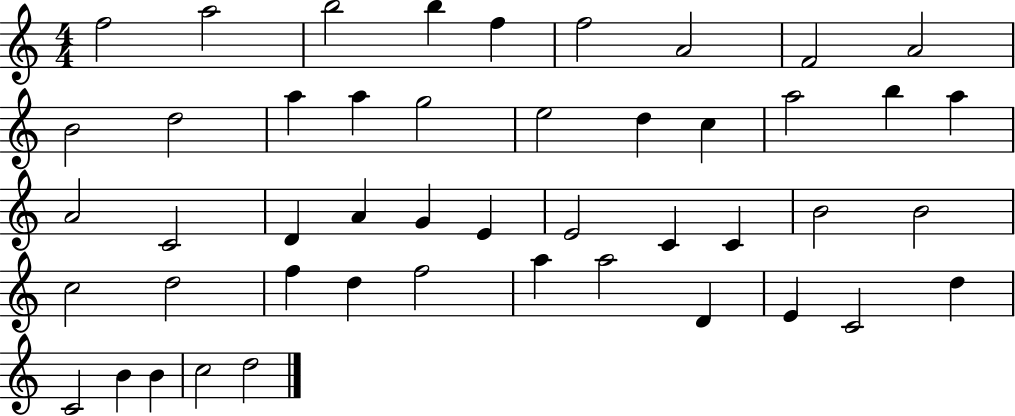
{
  \clef treble
  \numericTimeSignature
  \time 4/4
  \key c \major
  f''2 a''2 | b''2 b''4 f''4 | f''2 a'2 | f'2 a'2 | \break b'2 d''2 | a''4 a''4 g''2 | e''2 d''4 c''4 | a''2 b''4 a''4 | \break a'2 c'2 | d'4 a'4 g'4 e'4 | e'2 c'4 c'4 | b'2 b'2 | \break c''2 d''2 | f''4 d''4 f''2 | a''4 a''2 d'4 | e'4 c'2 d''4 | \break c'2 b'4 b'4 | c''2 d''2 | \bar "|."
}